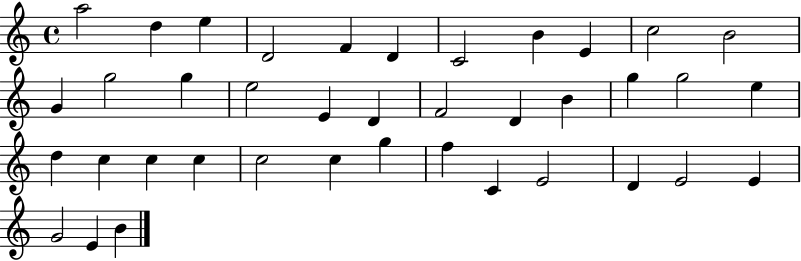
A5/h D5/q E5/q D4/h F4/q D4/q C4/h B4/q E4/q C5/h B4/h G4/q G5/h G5/q E5/h E4/q D4/q F4/h D4/q B4/q G5/q G5/h E5/q D5/q C5/q C5/q C5/q C5/h C5/q G5/q F5/q C4/q E4/h D4/q E4/h E4/q G4/h E4/q B4/q